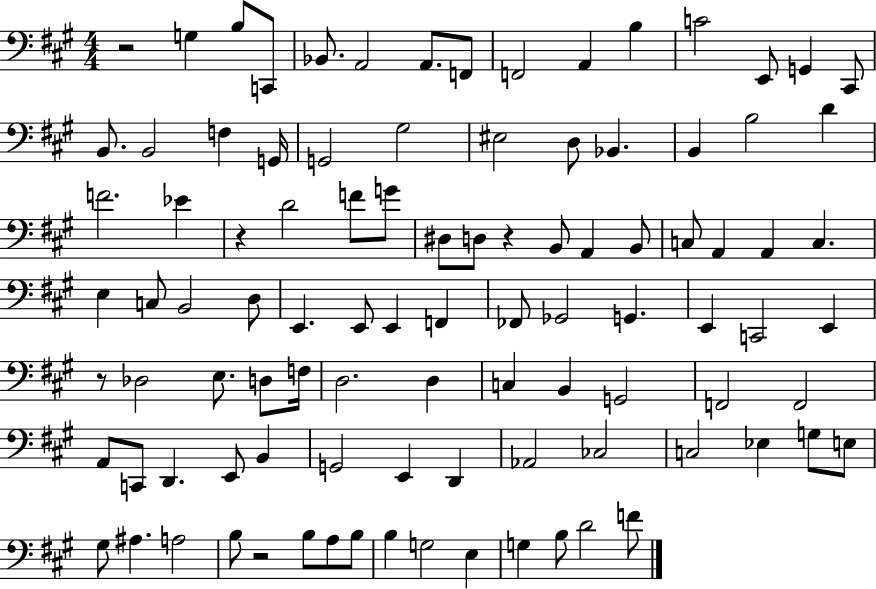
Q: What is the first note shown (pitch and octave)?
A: G3